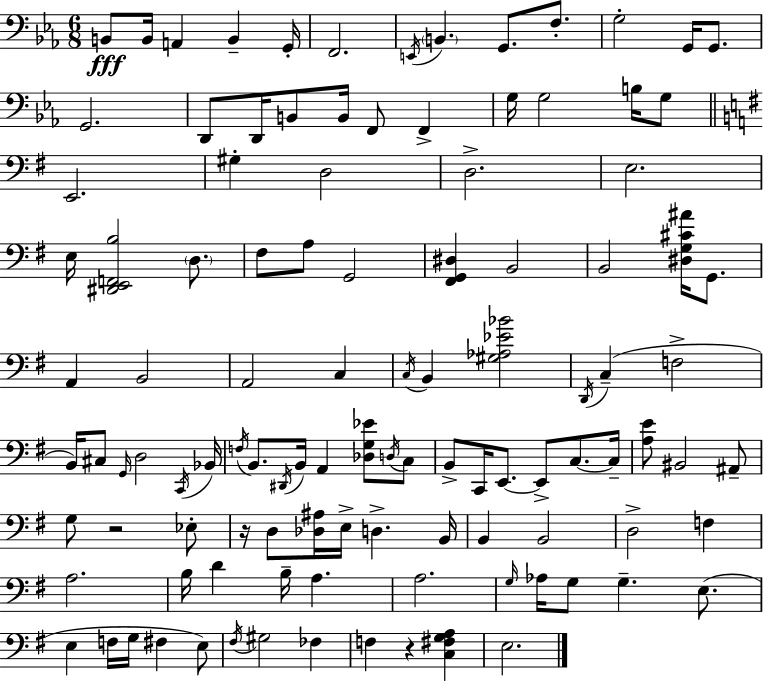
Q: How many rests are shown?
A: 3